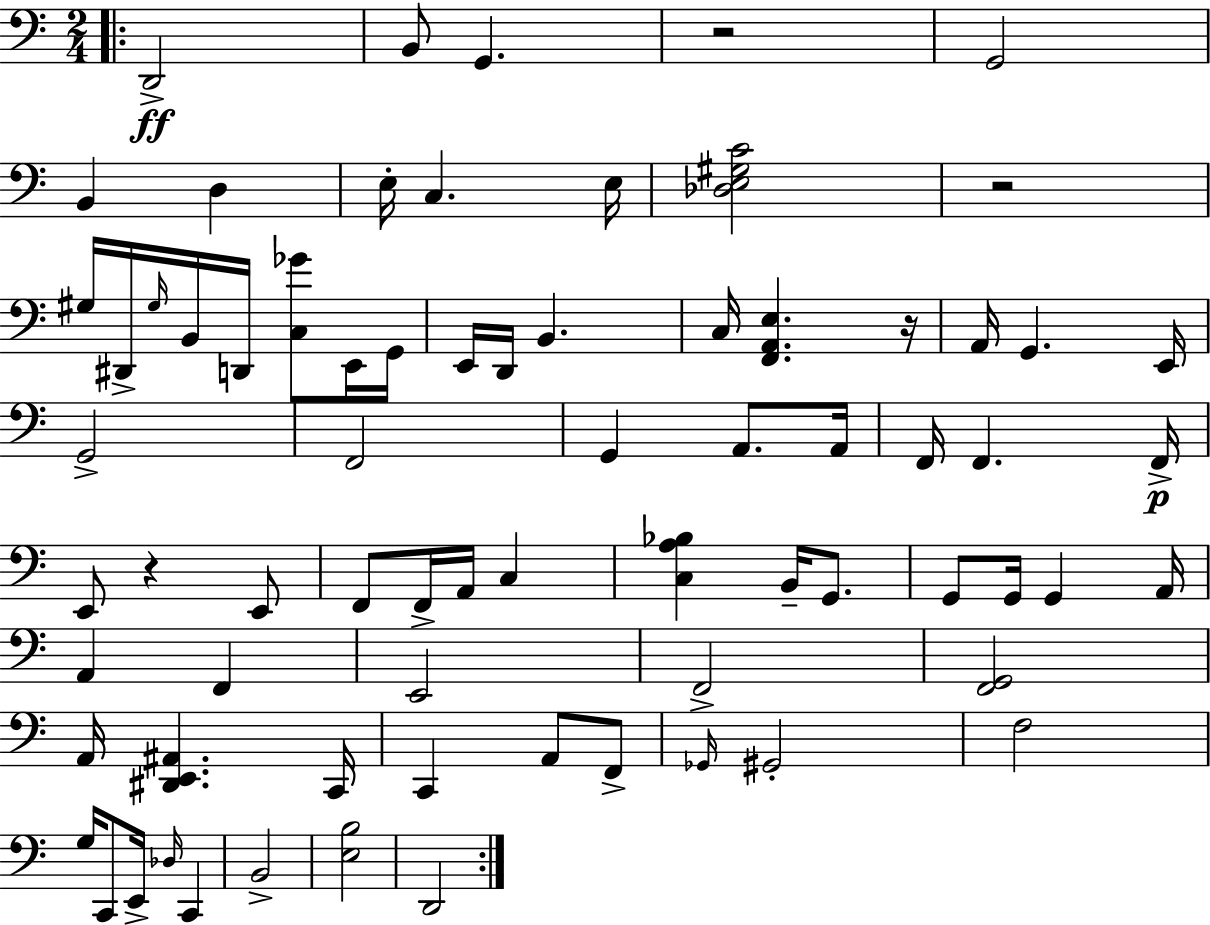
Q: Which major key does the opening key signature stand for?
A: C major